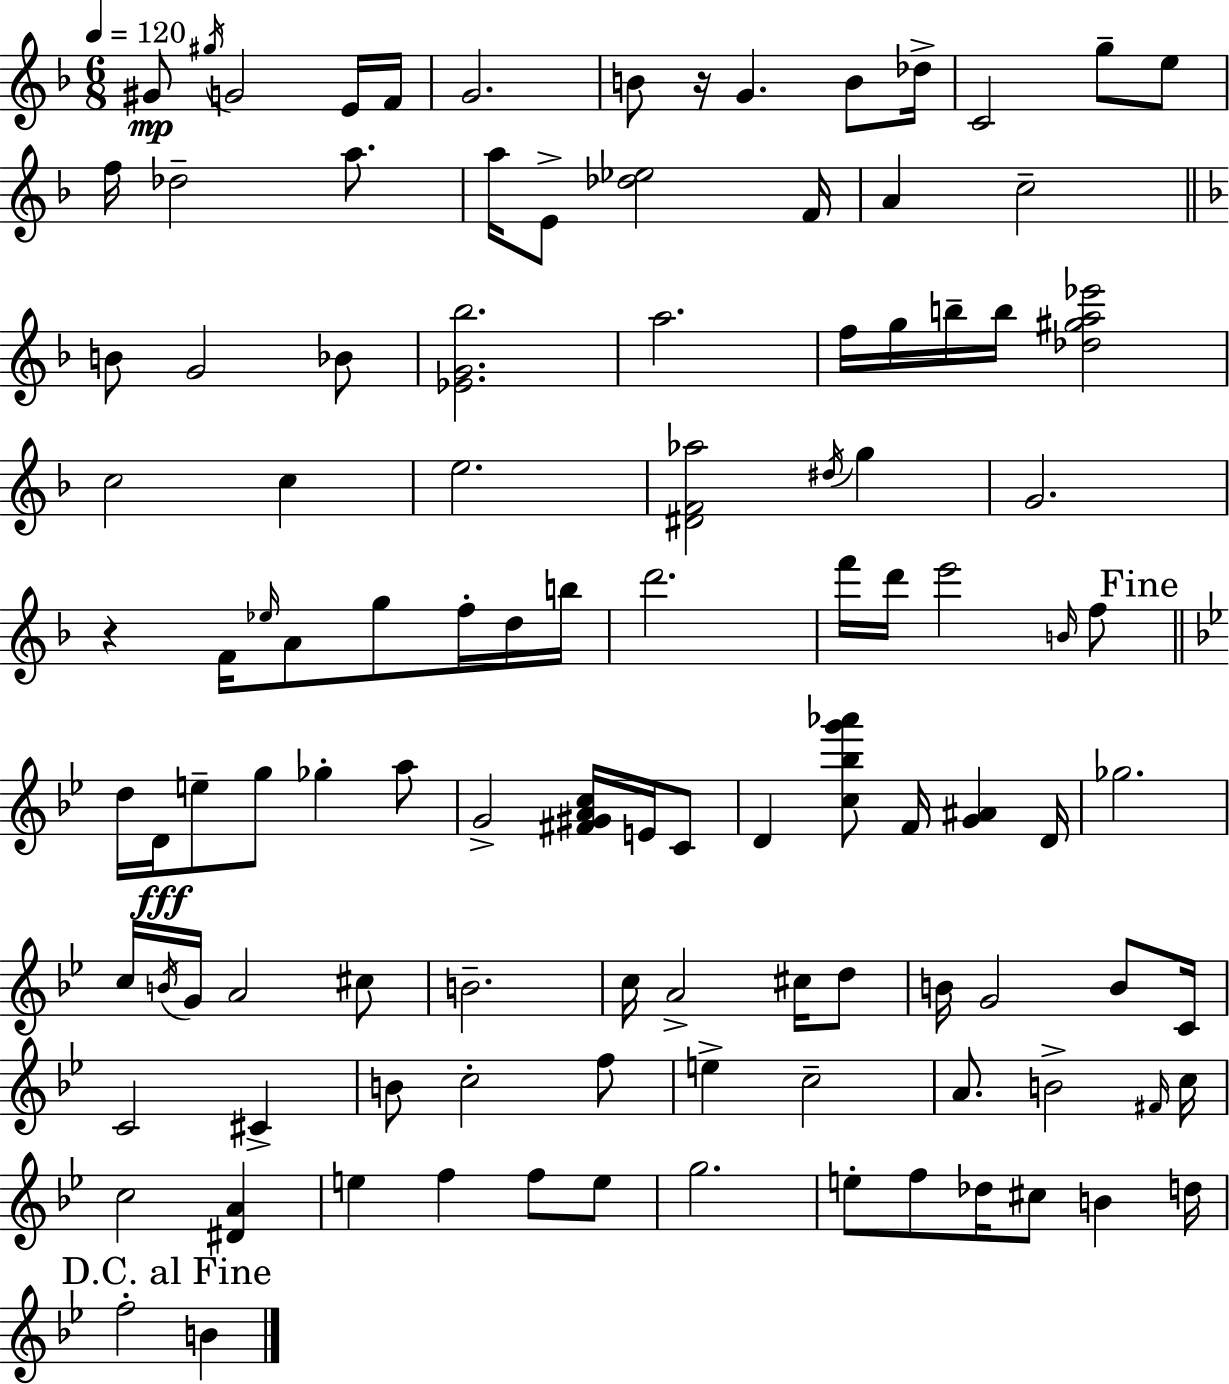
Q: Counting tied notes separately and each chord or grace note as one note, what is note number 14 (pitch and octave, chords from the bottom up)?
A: F5